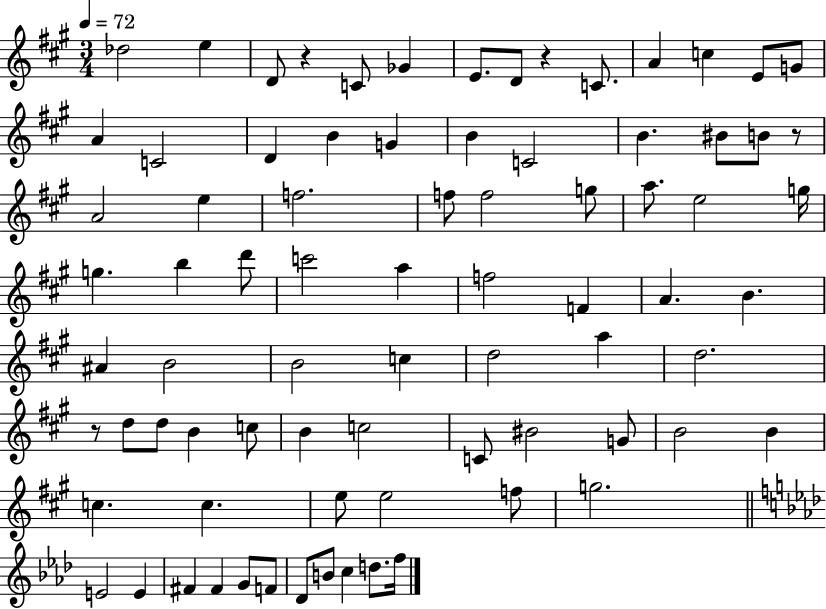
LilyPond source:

{
  \clef treble
  \numericTimeSignature
  \time 3/4
  \key a \major
  \tempo 4 = 72
  des''2 e''4 | d'8 r4 c'8 ges'4 | e'8. d'8 r4 c'8. | a'4 c''4 e'8 g'8 | \break a'4 c'2 | d'4 b'4 g'4 | b'4 c'2 | b'4. bis'8 b'8 r8 | \break a'2 e''4 | f''2. | f''8 f''2 g''8 | a''8. e''2 g''16 | \break g''4. b''4 d'''8 | c'''2 a''4 | f''2 f'4 | a'4. b'4. | \break ais'4 b'2 | b'2 c''4 | d''2 a''4 | d''2. | \break r8 d''8 d''8 b'4 c''8 | b'4 c''2 | c'8 bis'2 g'8 | b'2 b'4 | \break c''4. c''4. | e''8 e''2 f''8 | g''2. | \bar "||" \break \key aes \major e'2 e'4 | fis'4 fis'4 g'8 f'8 | des'8 b'8 c''4 d''8. f''16 | \bar "|."
}